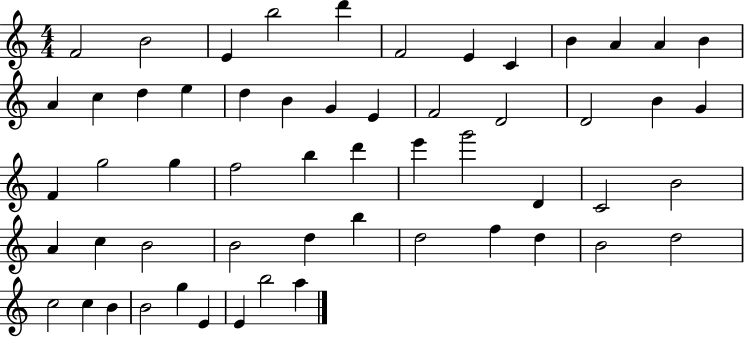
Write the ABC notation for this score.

X:1
T:
M:4/4
L:1/8
K:C
F4 B4 | E2 b4 d'2 | F4 E2 C2 | B2 A2 A2 B2 |
A2 c2 d2 e2 | d2 B2 G2 E2 | F4 D4 | D4 B2 G2 |
F2 g4 g2 | f4 b2 d'2 | e'2 g'4 D2 | C4 B4 |
A2 c2 B4 | B4 d2 b2 | d4 f2 d2 | B4 d4 |
c4 c2 B2 | B4 g2 E2 | E2 b4 a2 |]